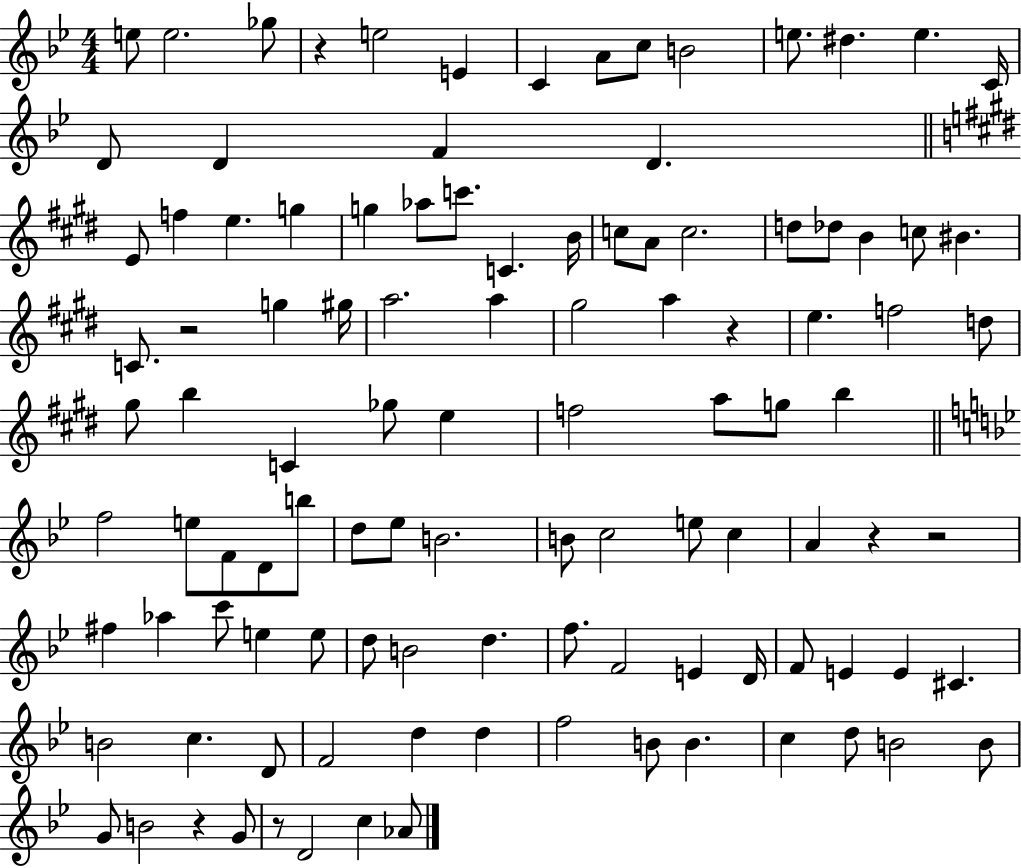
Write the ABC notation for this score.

X:1
T:
M:4/4
L:1/8
K:Bb
=e =e6 _g | z2 =e4 =E2 | C2 A c =B4 | =e3/2 ^d3 =e3 C/2 |
D D2 F2 D3 ||
K:E
E =f2 e3 =g2 | =g2 _a =c'3/2 =C3 B/2 | =c A =c6 | =d _d B2 =c ^B3 |
=C3/2 z4 =g2 ^g/2 | a6 a2 | g4 a2 z2 | e3 =f4 =d |
g b2 =C2 _g e2 | =f4 a =g b2 ||
K:Gm
f4 =e F D =b | d e =B6 | =B c4 =e c2 | A2 z2 z4 |
^f2 _a2 c' =e2 =e | d =B4 d3 | f3/2 F4 =E2 D/2 | F =E2 =E2 ^C3 |
=B4 c3 D | F4 d2 d2 | f4 =B =B3 | c2 d =B4 =B |
G =B4 z2 G | z D4 c2 _A |]